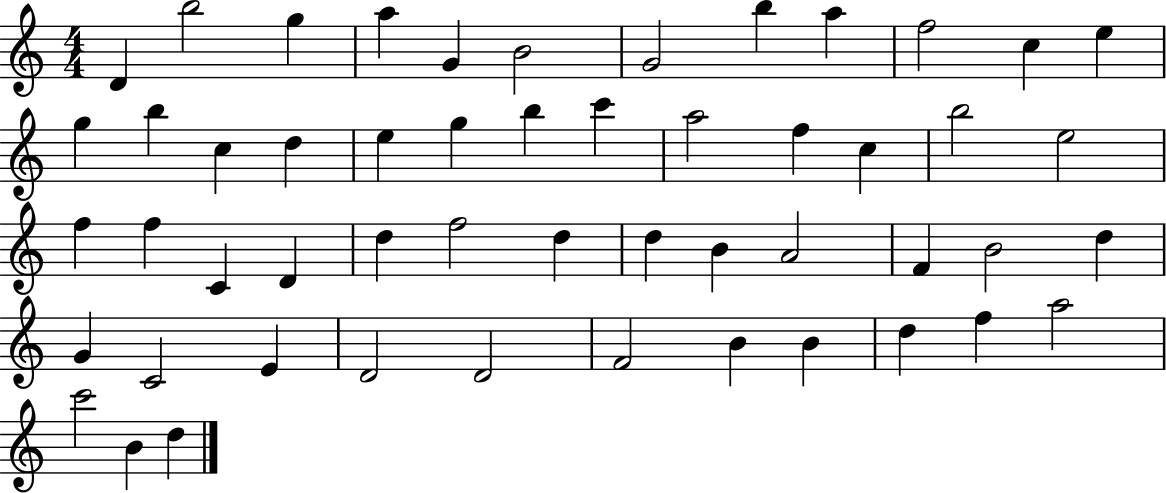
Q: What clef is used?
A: treble